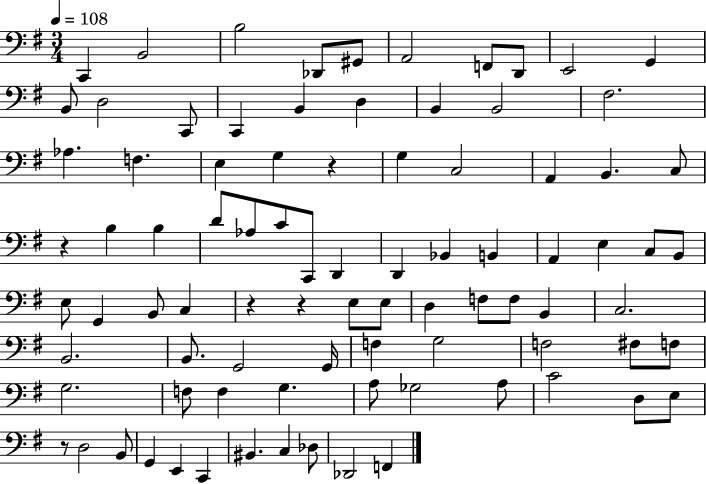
{
  \clef bass
  \numericTimeSignature
  \time 3/4
  \key g \major
  \tempo 4 = 108
  c,4 b,2 | b2 des,8 gis,8 | a,2 f,8 d,8 | e,2 g,4 | \break b,8 d2 c,8 | c,4 b,4 d4 | b,4 b,2 | fis2. | \break aes4. f4. | e4 g4 r4 | g4 c2 | a,4 b,4. c8 | \break r4 b4 b4 | d'8 aes8 c'8 c,8 d,4 | d,4 bes,4 b,4 | a,4 e4 c8 b,8 | \break e8 g,4 b,8 c4 | r4 r4 e8 e8 | d4 f8 f8 b,4 | c2. | \break b,2. | b,8. g,2 g,16 | f4 g2 | f2 fis8 f8 | \break g2. | f8 f4 g4. | a8 ges2 a8 | c'2 d8 e8 | \break r8 d2 b,8 | g,4 e,4 c,4 | bis,4. c4 des8 | des,2 f,4 | \break \bar "|."
}